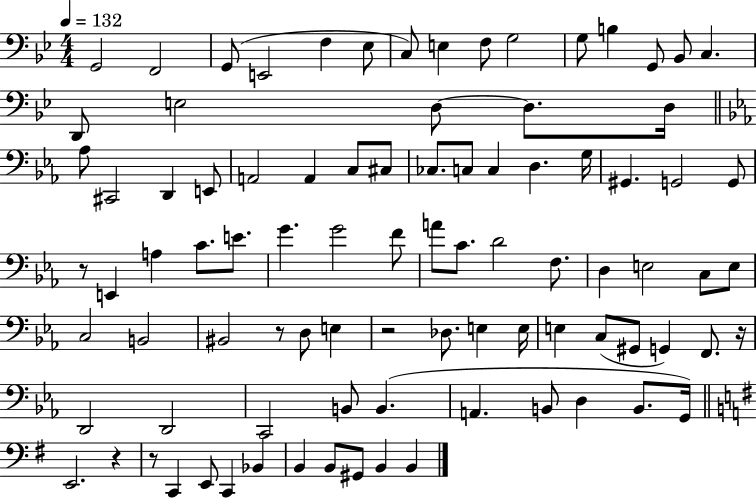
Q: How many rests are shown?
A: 6